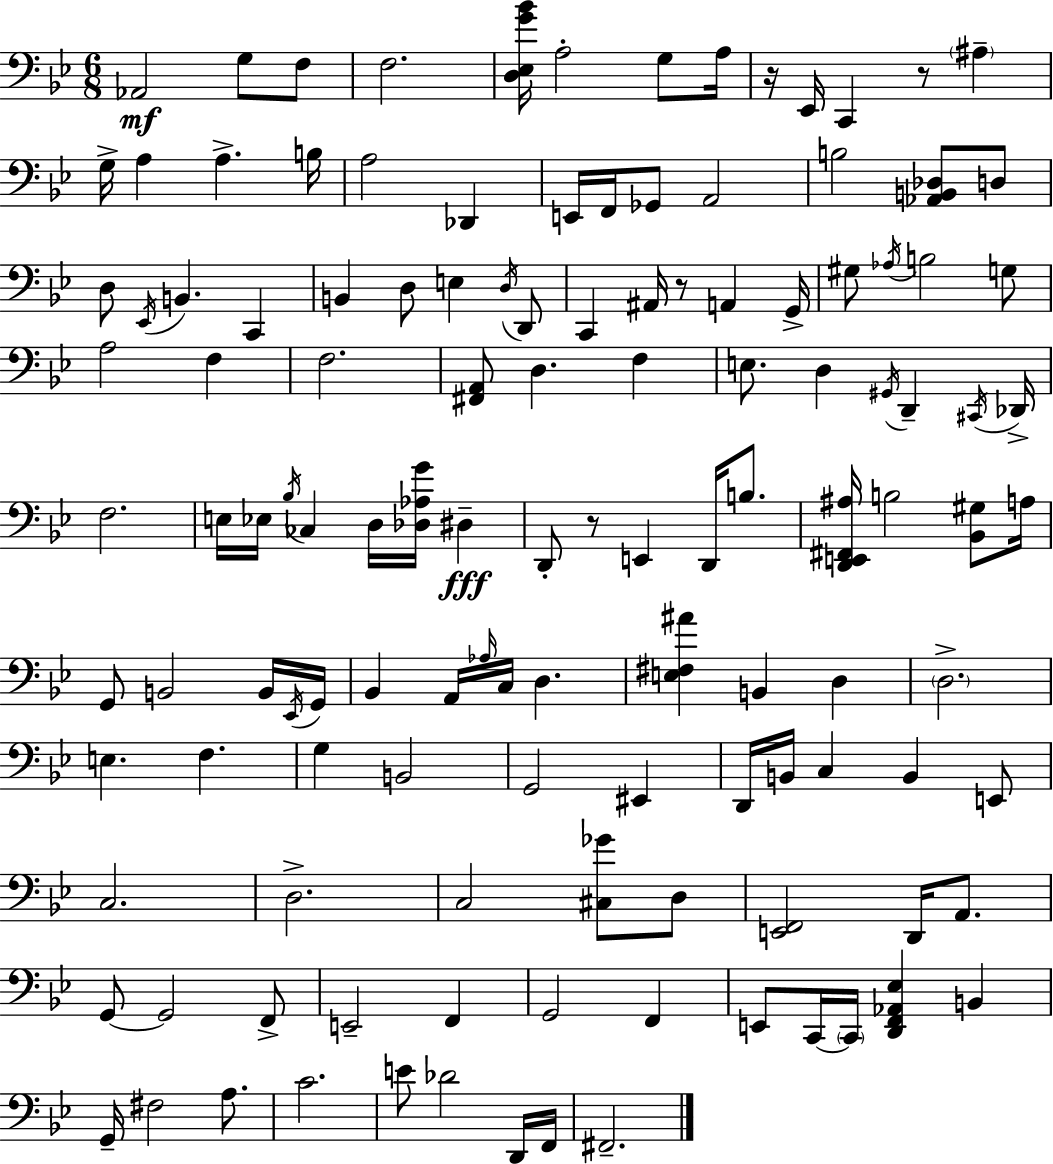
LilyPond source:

{
  \clef bass
  \numericTimeSignature
  \time 6/8
  \key bes \major
  aes,2\mf g8 f8 | f2. | <d ees g' bes'>16 a2-. g8 a16 | r16 ees,16 c,4 r8 \parenthesize ais4-- | \break g16-> a4 a4.-> b16 | a2 des,4 | e,16 f,16 ges,8 a,2 | b2 <aes, b, des>8 d8 | \break d8 \acciaccatura { ees,16 } b,4. c,4 | b,4 d8 e4 \acciaccatura { d16 } d,8 | c,4 ais,16 r8 a,4 g,16-> | gis8 \acciaccatura { aes16 } b2 g8 | \break a2 f4 | f2. | <fis, a,>8 d4. f4 | e8. d4 \acciaccatura { gis,16 } d,4-- \acciaccatura { cis,16 } des,16-> | \break f2. | e16 ees16 \acciaccatura { bes16 } ces4 d16 <des aes g'>16 dis4--\fff | d,8-. r8 e,4 d,16 b8. | <d, e, fis, ais>16 b2 <bes, gis>8 a16 | \break g,8 b,2 b,16 \acciaccatura { ees,16 } g,16 | bes,4 a,16 \grace { aes16 } c16 d4. | <e fis ais'>4 b,4 d4 | \parenthesize d2.-> | \break e4. f4. | g4 b,2 | g,2 eis,4 | d,16 b,16 c4 b,4 e,8 | \break c2. | d2.-> | c2 <cis ges'>8 d8 | <e, f,>2 d,16 a,8. | \break g,8~ g,2 f,8-> | e,2-- f,4 | g,2 f,4 | e,8 c,16~ \parenthesize c,16 <d, f, aes, ees>4 b,4 | \break g,16-- fis2 a8. | c'2. | e'8 des'2 d,16 f,16 | fis,2.-- | \break \bar "|."
}